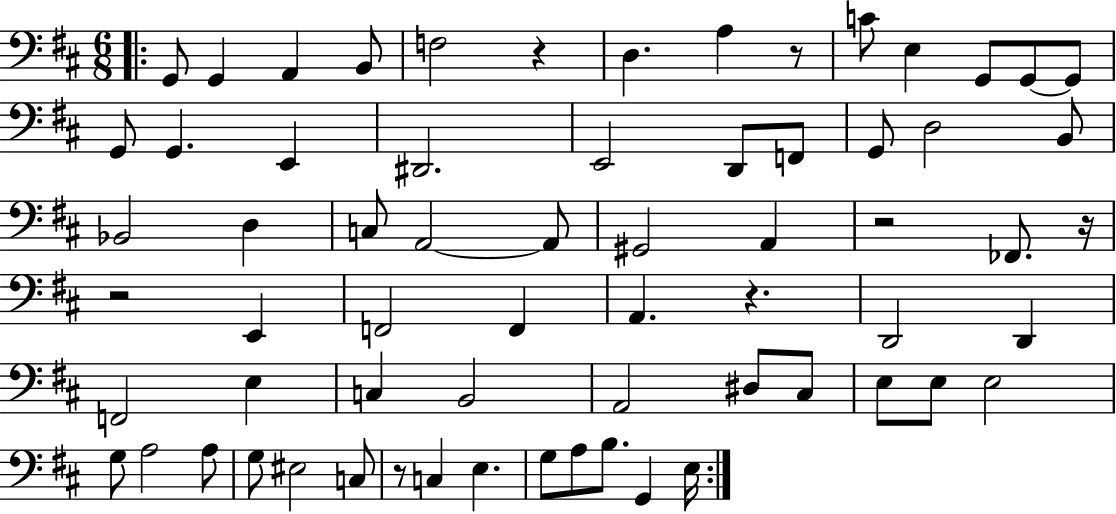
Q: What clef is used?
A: bass